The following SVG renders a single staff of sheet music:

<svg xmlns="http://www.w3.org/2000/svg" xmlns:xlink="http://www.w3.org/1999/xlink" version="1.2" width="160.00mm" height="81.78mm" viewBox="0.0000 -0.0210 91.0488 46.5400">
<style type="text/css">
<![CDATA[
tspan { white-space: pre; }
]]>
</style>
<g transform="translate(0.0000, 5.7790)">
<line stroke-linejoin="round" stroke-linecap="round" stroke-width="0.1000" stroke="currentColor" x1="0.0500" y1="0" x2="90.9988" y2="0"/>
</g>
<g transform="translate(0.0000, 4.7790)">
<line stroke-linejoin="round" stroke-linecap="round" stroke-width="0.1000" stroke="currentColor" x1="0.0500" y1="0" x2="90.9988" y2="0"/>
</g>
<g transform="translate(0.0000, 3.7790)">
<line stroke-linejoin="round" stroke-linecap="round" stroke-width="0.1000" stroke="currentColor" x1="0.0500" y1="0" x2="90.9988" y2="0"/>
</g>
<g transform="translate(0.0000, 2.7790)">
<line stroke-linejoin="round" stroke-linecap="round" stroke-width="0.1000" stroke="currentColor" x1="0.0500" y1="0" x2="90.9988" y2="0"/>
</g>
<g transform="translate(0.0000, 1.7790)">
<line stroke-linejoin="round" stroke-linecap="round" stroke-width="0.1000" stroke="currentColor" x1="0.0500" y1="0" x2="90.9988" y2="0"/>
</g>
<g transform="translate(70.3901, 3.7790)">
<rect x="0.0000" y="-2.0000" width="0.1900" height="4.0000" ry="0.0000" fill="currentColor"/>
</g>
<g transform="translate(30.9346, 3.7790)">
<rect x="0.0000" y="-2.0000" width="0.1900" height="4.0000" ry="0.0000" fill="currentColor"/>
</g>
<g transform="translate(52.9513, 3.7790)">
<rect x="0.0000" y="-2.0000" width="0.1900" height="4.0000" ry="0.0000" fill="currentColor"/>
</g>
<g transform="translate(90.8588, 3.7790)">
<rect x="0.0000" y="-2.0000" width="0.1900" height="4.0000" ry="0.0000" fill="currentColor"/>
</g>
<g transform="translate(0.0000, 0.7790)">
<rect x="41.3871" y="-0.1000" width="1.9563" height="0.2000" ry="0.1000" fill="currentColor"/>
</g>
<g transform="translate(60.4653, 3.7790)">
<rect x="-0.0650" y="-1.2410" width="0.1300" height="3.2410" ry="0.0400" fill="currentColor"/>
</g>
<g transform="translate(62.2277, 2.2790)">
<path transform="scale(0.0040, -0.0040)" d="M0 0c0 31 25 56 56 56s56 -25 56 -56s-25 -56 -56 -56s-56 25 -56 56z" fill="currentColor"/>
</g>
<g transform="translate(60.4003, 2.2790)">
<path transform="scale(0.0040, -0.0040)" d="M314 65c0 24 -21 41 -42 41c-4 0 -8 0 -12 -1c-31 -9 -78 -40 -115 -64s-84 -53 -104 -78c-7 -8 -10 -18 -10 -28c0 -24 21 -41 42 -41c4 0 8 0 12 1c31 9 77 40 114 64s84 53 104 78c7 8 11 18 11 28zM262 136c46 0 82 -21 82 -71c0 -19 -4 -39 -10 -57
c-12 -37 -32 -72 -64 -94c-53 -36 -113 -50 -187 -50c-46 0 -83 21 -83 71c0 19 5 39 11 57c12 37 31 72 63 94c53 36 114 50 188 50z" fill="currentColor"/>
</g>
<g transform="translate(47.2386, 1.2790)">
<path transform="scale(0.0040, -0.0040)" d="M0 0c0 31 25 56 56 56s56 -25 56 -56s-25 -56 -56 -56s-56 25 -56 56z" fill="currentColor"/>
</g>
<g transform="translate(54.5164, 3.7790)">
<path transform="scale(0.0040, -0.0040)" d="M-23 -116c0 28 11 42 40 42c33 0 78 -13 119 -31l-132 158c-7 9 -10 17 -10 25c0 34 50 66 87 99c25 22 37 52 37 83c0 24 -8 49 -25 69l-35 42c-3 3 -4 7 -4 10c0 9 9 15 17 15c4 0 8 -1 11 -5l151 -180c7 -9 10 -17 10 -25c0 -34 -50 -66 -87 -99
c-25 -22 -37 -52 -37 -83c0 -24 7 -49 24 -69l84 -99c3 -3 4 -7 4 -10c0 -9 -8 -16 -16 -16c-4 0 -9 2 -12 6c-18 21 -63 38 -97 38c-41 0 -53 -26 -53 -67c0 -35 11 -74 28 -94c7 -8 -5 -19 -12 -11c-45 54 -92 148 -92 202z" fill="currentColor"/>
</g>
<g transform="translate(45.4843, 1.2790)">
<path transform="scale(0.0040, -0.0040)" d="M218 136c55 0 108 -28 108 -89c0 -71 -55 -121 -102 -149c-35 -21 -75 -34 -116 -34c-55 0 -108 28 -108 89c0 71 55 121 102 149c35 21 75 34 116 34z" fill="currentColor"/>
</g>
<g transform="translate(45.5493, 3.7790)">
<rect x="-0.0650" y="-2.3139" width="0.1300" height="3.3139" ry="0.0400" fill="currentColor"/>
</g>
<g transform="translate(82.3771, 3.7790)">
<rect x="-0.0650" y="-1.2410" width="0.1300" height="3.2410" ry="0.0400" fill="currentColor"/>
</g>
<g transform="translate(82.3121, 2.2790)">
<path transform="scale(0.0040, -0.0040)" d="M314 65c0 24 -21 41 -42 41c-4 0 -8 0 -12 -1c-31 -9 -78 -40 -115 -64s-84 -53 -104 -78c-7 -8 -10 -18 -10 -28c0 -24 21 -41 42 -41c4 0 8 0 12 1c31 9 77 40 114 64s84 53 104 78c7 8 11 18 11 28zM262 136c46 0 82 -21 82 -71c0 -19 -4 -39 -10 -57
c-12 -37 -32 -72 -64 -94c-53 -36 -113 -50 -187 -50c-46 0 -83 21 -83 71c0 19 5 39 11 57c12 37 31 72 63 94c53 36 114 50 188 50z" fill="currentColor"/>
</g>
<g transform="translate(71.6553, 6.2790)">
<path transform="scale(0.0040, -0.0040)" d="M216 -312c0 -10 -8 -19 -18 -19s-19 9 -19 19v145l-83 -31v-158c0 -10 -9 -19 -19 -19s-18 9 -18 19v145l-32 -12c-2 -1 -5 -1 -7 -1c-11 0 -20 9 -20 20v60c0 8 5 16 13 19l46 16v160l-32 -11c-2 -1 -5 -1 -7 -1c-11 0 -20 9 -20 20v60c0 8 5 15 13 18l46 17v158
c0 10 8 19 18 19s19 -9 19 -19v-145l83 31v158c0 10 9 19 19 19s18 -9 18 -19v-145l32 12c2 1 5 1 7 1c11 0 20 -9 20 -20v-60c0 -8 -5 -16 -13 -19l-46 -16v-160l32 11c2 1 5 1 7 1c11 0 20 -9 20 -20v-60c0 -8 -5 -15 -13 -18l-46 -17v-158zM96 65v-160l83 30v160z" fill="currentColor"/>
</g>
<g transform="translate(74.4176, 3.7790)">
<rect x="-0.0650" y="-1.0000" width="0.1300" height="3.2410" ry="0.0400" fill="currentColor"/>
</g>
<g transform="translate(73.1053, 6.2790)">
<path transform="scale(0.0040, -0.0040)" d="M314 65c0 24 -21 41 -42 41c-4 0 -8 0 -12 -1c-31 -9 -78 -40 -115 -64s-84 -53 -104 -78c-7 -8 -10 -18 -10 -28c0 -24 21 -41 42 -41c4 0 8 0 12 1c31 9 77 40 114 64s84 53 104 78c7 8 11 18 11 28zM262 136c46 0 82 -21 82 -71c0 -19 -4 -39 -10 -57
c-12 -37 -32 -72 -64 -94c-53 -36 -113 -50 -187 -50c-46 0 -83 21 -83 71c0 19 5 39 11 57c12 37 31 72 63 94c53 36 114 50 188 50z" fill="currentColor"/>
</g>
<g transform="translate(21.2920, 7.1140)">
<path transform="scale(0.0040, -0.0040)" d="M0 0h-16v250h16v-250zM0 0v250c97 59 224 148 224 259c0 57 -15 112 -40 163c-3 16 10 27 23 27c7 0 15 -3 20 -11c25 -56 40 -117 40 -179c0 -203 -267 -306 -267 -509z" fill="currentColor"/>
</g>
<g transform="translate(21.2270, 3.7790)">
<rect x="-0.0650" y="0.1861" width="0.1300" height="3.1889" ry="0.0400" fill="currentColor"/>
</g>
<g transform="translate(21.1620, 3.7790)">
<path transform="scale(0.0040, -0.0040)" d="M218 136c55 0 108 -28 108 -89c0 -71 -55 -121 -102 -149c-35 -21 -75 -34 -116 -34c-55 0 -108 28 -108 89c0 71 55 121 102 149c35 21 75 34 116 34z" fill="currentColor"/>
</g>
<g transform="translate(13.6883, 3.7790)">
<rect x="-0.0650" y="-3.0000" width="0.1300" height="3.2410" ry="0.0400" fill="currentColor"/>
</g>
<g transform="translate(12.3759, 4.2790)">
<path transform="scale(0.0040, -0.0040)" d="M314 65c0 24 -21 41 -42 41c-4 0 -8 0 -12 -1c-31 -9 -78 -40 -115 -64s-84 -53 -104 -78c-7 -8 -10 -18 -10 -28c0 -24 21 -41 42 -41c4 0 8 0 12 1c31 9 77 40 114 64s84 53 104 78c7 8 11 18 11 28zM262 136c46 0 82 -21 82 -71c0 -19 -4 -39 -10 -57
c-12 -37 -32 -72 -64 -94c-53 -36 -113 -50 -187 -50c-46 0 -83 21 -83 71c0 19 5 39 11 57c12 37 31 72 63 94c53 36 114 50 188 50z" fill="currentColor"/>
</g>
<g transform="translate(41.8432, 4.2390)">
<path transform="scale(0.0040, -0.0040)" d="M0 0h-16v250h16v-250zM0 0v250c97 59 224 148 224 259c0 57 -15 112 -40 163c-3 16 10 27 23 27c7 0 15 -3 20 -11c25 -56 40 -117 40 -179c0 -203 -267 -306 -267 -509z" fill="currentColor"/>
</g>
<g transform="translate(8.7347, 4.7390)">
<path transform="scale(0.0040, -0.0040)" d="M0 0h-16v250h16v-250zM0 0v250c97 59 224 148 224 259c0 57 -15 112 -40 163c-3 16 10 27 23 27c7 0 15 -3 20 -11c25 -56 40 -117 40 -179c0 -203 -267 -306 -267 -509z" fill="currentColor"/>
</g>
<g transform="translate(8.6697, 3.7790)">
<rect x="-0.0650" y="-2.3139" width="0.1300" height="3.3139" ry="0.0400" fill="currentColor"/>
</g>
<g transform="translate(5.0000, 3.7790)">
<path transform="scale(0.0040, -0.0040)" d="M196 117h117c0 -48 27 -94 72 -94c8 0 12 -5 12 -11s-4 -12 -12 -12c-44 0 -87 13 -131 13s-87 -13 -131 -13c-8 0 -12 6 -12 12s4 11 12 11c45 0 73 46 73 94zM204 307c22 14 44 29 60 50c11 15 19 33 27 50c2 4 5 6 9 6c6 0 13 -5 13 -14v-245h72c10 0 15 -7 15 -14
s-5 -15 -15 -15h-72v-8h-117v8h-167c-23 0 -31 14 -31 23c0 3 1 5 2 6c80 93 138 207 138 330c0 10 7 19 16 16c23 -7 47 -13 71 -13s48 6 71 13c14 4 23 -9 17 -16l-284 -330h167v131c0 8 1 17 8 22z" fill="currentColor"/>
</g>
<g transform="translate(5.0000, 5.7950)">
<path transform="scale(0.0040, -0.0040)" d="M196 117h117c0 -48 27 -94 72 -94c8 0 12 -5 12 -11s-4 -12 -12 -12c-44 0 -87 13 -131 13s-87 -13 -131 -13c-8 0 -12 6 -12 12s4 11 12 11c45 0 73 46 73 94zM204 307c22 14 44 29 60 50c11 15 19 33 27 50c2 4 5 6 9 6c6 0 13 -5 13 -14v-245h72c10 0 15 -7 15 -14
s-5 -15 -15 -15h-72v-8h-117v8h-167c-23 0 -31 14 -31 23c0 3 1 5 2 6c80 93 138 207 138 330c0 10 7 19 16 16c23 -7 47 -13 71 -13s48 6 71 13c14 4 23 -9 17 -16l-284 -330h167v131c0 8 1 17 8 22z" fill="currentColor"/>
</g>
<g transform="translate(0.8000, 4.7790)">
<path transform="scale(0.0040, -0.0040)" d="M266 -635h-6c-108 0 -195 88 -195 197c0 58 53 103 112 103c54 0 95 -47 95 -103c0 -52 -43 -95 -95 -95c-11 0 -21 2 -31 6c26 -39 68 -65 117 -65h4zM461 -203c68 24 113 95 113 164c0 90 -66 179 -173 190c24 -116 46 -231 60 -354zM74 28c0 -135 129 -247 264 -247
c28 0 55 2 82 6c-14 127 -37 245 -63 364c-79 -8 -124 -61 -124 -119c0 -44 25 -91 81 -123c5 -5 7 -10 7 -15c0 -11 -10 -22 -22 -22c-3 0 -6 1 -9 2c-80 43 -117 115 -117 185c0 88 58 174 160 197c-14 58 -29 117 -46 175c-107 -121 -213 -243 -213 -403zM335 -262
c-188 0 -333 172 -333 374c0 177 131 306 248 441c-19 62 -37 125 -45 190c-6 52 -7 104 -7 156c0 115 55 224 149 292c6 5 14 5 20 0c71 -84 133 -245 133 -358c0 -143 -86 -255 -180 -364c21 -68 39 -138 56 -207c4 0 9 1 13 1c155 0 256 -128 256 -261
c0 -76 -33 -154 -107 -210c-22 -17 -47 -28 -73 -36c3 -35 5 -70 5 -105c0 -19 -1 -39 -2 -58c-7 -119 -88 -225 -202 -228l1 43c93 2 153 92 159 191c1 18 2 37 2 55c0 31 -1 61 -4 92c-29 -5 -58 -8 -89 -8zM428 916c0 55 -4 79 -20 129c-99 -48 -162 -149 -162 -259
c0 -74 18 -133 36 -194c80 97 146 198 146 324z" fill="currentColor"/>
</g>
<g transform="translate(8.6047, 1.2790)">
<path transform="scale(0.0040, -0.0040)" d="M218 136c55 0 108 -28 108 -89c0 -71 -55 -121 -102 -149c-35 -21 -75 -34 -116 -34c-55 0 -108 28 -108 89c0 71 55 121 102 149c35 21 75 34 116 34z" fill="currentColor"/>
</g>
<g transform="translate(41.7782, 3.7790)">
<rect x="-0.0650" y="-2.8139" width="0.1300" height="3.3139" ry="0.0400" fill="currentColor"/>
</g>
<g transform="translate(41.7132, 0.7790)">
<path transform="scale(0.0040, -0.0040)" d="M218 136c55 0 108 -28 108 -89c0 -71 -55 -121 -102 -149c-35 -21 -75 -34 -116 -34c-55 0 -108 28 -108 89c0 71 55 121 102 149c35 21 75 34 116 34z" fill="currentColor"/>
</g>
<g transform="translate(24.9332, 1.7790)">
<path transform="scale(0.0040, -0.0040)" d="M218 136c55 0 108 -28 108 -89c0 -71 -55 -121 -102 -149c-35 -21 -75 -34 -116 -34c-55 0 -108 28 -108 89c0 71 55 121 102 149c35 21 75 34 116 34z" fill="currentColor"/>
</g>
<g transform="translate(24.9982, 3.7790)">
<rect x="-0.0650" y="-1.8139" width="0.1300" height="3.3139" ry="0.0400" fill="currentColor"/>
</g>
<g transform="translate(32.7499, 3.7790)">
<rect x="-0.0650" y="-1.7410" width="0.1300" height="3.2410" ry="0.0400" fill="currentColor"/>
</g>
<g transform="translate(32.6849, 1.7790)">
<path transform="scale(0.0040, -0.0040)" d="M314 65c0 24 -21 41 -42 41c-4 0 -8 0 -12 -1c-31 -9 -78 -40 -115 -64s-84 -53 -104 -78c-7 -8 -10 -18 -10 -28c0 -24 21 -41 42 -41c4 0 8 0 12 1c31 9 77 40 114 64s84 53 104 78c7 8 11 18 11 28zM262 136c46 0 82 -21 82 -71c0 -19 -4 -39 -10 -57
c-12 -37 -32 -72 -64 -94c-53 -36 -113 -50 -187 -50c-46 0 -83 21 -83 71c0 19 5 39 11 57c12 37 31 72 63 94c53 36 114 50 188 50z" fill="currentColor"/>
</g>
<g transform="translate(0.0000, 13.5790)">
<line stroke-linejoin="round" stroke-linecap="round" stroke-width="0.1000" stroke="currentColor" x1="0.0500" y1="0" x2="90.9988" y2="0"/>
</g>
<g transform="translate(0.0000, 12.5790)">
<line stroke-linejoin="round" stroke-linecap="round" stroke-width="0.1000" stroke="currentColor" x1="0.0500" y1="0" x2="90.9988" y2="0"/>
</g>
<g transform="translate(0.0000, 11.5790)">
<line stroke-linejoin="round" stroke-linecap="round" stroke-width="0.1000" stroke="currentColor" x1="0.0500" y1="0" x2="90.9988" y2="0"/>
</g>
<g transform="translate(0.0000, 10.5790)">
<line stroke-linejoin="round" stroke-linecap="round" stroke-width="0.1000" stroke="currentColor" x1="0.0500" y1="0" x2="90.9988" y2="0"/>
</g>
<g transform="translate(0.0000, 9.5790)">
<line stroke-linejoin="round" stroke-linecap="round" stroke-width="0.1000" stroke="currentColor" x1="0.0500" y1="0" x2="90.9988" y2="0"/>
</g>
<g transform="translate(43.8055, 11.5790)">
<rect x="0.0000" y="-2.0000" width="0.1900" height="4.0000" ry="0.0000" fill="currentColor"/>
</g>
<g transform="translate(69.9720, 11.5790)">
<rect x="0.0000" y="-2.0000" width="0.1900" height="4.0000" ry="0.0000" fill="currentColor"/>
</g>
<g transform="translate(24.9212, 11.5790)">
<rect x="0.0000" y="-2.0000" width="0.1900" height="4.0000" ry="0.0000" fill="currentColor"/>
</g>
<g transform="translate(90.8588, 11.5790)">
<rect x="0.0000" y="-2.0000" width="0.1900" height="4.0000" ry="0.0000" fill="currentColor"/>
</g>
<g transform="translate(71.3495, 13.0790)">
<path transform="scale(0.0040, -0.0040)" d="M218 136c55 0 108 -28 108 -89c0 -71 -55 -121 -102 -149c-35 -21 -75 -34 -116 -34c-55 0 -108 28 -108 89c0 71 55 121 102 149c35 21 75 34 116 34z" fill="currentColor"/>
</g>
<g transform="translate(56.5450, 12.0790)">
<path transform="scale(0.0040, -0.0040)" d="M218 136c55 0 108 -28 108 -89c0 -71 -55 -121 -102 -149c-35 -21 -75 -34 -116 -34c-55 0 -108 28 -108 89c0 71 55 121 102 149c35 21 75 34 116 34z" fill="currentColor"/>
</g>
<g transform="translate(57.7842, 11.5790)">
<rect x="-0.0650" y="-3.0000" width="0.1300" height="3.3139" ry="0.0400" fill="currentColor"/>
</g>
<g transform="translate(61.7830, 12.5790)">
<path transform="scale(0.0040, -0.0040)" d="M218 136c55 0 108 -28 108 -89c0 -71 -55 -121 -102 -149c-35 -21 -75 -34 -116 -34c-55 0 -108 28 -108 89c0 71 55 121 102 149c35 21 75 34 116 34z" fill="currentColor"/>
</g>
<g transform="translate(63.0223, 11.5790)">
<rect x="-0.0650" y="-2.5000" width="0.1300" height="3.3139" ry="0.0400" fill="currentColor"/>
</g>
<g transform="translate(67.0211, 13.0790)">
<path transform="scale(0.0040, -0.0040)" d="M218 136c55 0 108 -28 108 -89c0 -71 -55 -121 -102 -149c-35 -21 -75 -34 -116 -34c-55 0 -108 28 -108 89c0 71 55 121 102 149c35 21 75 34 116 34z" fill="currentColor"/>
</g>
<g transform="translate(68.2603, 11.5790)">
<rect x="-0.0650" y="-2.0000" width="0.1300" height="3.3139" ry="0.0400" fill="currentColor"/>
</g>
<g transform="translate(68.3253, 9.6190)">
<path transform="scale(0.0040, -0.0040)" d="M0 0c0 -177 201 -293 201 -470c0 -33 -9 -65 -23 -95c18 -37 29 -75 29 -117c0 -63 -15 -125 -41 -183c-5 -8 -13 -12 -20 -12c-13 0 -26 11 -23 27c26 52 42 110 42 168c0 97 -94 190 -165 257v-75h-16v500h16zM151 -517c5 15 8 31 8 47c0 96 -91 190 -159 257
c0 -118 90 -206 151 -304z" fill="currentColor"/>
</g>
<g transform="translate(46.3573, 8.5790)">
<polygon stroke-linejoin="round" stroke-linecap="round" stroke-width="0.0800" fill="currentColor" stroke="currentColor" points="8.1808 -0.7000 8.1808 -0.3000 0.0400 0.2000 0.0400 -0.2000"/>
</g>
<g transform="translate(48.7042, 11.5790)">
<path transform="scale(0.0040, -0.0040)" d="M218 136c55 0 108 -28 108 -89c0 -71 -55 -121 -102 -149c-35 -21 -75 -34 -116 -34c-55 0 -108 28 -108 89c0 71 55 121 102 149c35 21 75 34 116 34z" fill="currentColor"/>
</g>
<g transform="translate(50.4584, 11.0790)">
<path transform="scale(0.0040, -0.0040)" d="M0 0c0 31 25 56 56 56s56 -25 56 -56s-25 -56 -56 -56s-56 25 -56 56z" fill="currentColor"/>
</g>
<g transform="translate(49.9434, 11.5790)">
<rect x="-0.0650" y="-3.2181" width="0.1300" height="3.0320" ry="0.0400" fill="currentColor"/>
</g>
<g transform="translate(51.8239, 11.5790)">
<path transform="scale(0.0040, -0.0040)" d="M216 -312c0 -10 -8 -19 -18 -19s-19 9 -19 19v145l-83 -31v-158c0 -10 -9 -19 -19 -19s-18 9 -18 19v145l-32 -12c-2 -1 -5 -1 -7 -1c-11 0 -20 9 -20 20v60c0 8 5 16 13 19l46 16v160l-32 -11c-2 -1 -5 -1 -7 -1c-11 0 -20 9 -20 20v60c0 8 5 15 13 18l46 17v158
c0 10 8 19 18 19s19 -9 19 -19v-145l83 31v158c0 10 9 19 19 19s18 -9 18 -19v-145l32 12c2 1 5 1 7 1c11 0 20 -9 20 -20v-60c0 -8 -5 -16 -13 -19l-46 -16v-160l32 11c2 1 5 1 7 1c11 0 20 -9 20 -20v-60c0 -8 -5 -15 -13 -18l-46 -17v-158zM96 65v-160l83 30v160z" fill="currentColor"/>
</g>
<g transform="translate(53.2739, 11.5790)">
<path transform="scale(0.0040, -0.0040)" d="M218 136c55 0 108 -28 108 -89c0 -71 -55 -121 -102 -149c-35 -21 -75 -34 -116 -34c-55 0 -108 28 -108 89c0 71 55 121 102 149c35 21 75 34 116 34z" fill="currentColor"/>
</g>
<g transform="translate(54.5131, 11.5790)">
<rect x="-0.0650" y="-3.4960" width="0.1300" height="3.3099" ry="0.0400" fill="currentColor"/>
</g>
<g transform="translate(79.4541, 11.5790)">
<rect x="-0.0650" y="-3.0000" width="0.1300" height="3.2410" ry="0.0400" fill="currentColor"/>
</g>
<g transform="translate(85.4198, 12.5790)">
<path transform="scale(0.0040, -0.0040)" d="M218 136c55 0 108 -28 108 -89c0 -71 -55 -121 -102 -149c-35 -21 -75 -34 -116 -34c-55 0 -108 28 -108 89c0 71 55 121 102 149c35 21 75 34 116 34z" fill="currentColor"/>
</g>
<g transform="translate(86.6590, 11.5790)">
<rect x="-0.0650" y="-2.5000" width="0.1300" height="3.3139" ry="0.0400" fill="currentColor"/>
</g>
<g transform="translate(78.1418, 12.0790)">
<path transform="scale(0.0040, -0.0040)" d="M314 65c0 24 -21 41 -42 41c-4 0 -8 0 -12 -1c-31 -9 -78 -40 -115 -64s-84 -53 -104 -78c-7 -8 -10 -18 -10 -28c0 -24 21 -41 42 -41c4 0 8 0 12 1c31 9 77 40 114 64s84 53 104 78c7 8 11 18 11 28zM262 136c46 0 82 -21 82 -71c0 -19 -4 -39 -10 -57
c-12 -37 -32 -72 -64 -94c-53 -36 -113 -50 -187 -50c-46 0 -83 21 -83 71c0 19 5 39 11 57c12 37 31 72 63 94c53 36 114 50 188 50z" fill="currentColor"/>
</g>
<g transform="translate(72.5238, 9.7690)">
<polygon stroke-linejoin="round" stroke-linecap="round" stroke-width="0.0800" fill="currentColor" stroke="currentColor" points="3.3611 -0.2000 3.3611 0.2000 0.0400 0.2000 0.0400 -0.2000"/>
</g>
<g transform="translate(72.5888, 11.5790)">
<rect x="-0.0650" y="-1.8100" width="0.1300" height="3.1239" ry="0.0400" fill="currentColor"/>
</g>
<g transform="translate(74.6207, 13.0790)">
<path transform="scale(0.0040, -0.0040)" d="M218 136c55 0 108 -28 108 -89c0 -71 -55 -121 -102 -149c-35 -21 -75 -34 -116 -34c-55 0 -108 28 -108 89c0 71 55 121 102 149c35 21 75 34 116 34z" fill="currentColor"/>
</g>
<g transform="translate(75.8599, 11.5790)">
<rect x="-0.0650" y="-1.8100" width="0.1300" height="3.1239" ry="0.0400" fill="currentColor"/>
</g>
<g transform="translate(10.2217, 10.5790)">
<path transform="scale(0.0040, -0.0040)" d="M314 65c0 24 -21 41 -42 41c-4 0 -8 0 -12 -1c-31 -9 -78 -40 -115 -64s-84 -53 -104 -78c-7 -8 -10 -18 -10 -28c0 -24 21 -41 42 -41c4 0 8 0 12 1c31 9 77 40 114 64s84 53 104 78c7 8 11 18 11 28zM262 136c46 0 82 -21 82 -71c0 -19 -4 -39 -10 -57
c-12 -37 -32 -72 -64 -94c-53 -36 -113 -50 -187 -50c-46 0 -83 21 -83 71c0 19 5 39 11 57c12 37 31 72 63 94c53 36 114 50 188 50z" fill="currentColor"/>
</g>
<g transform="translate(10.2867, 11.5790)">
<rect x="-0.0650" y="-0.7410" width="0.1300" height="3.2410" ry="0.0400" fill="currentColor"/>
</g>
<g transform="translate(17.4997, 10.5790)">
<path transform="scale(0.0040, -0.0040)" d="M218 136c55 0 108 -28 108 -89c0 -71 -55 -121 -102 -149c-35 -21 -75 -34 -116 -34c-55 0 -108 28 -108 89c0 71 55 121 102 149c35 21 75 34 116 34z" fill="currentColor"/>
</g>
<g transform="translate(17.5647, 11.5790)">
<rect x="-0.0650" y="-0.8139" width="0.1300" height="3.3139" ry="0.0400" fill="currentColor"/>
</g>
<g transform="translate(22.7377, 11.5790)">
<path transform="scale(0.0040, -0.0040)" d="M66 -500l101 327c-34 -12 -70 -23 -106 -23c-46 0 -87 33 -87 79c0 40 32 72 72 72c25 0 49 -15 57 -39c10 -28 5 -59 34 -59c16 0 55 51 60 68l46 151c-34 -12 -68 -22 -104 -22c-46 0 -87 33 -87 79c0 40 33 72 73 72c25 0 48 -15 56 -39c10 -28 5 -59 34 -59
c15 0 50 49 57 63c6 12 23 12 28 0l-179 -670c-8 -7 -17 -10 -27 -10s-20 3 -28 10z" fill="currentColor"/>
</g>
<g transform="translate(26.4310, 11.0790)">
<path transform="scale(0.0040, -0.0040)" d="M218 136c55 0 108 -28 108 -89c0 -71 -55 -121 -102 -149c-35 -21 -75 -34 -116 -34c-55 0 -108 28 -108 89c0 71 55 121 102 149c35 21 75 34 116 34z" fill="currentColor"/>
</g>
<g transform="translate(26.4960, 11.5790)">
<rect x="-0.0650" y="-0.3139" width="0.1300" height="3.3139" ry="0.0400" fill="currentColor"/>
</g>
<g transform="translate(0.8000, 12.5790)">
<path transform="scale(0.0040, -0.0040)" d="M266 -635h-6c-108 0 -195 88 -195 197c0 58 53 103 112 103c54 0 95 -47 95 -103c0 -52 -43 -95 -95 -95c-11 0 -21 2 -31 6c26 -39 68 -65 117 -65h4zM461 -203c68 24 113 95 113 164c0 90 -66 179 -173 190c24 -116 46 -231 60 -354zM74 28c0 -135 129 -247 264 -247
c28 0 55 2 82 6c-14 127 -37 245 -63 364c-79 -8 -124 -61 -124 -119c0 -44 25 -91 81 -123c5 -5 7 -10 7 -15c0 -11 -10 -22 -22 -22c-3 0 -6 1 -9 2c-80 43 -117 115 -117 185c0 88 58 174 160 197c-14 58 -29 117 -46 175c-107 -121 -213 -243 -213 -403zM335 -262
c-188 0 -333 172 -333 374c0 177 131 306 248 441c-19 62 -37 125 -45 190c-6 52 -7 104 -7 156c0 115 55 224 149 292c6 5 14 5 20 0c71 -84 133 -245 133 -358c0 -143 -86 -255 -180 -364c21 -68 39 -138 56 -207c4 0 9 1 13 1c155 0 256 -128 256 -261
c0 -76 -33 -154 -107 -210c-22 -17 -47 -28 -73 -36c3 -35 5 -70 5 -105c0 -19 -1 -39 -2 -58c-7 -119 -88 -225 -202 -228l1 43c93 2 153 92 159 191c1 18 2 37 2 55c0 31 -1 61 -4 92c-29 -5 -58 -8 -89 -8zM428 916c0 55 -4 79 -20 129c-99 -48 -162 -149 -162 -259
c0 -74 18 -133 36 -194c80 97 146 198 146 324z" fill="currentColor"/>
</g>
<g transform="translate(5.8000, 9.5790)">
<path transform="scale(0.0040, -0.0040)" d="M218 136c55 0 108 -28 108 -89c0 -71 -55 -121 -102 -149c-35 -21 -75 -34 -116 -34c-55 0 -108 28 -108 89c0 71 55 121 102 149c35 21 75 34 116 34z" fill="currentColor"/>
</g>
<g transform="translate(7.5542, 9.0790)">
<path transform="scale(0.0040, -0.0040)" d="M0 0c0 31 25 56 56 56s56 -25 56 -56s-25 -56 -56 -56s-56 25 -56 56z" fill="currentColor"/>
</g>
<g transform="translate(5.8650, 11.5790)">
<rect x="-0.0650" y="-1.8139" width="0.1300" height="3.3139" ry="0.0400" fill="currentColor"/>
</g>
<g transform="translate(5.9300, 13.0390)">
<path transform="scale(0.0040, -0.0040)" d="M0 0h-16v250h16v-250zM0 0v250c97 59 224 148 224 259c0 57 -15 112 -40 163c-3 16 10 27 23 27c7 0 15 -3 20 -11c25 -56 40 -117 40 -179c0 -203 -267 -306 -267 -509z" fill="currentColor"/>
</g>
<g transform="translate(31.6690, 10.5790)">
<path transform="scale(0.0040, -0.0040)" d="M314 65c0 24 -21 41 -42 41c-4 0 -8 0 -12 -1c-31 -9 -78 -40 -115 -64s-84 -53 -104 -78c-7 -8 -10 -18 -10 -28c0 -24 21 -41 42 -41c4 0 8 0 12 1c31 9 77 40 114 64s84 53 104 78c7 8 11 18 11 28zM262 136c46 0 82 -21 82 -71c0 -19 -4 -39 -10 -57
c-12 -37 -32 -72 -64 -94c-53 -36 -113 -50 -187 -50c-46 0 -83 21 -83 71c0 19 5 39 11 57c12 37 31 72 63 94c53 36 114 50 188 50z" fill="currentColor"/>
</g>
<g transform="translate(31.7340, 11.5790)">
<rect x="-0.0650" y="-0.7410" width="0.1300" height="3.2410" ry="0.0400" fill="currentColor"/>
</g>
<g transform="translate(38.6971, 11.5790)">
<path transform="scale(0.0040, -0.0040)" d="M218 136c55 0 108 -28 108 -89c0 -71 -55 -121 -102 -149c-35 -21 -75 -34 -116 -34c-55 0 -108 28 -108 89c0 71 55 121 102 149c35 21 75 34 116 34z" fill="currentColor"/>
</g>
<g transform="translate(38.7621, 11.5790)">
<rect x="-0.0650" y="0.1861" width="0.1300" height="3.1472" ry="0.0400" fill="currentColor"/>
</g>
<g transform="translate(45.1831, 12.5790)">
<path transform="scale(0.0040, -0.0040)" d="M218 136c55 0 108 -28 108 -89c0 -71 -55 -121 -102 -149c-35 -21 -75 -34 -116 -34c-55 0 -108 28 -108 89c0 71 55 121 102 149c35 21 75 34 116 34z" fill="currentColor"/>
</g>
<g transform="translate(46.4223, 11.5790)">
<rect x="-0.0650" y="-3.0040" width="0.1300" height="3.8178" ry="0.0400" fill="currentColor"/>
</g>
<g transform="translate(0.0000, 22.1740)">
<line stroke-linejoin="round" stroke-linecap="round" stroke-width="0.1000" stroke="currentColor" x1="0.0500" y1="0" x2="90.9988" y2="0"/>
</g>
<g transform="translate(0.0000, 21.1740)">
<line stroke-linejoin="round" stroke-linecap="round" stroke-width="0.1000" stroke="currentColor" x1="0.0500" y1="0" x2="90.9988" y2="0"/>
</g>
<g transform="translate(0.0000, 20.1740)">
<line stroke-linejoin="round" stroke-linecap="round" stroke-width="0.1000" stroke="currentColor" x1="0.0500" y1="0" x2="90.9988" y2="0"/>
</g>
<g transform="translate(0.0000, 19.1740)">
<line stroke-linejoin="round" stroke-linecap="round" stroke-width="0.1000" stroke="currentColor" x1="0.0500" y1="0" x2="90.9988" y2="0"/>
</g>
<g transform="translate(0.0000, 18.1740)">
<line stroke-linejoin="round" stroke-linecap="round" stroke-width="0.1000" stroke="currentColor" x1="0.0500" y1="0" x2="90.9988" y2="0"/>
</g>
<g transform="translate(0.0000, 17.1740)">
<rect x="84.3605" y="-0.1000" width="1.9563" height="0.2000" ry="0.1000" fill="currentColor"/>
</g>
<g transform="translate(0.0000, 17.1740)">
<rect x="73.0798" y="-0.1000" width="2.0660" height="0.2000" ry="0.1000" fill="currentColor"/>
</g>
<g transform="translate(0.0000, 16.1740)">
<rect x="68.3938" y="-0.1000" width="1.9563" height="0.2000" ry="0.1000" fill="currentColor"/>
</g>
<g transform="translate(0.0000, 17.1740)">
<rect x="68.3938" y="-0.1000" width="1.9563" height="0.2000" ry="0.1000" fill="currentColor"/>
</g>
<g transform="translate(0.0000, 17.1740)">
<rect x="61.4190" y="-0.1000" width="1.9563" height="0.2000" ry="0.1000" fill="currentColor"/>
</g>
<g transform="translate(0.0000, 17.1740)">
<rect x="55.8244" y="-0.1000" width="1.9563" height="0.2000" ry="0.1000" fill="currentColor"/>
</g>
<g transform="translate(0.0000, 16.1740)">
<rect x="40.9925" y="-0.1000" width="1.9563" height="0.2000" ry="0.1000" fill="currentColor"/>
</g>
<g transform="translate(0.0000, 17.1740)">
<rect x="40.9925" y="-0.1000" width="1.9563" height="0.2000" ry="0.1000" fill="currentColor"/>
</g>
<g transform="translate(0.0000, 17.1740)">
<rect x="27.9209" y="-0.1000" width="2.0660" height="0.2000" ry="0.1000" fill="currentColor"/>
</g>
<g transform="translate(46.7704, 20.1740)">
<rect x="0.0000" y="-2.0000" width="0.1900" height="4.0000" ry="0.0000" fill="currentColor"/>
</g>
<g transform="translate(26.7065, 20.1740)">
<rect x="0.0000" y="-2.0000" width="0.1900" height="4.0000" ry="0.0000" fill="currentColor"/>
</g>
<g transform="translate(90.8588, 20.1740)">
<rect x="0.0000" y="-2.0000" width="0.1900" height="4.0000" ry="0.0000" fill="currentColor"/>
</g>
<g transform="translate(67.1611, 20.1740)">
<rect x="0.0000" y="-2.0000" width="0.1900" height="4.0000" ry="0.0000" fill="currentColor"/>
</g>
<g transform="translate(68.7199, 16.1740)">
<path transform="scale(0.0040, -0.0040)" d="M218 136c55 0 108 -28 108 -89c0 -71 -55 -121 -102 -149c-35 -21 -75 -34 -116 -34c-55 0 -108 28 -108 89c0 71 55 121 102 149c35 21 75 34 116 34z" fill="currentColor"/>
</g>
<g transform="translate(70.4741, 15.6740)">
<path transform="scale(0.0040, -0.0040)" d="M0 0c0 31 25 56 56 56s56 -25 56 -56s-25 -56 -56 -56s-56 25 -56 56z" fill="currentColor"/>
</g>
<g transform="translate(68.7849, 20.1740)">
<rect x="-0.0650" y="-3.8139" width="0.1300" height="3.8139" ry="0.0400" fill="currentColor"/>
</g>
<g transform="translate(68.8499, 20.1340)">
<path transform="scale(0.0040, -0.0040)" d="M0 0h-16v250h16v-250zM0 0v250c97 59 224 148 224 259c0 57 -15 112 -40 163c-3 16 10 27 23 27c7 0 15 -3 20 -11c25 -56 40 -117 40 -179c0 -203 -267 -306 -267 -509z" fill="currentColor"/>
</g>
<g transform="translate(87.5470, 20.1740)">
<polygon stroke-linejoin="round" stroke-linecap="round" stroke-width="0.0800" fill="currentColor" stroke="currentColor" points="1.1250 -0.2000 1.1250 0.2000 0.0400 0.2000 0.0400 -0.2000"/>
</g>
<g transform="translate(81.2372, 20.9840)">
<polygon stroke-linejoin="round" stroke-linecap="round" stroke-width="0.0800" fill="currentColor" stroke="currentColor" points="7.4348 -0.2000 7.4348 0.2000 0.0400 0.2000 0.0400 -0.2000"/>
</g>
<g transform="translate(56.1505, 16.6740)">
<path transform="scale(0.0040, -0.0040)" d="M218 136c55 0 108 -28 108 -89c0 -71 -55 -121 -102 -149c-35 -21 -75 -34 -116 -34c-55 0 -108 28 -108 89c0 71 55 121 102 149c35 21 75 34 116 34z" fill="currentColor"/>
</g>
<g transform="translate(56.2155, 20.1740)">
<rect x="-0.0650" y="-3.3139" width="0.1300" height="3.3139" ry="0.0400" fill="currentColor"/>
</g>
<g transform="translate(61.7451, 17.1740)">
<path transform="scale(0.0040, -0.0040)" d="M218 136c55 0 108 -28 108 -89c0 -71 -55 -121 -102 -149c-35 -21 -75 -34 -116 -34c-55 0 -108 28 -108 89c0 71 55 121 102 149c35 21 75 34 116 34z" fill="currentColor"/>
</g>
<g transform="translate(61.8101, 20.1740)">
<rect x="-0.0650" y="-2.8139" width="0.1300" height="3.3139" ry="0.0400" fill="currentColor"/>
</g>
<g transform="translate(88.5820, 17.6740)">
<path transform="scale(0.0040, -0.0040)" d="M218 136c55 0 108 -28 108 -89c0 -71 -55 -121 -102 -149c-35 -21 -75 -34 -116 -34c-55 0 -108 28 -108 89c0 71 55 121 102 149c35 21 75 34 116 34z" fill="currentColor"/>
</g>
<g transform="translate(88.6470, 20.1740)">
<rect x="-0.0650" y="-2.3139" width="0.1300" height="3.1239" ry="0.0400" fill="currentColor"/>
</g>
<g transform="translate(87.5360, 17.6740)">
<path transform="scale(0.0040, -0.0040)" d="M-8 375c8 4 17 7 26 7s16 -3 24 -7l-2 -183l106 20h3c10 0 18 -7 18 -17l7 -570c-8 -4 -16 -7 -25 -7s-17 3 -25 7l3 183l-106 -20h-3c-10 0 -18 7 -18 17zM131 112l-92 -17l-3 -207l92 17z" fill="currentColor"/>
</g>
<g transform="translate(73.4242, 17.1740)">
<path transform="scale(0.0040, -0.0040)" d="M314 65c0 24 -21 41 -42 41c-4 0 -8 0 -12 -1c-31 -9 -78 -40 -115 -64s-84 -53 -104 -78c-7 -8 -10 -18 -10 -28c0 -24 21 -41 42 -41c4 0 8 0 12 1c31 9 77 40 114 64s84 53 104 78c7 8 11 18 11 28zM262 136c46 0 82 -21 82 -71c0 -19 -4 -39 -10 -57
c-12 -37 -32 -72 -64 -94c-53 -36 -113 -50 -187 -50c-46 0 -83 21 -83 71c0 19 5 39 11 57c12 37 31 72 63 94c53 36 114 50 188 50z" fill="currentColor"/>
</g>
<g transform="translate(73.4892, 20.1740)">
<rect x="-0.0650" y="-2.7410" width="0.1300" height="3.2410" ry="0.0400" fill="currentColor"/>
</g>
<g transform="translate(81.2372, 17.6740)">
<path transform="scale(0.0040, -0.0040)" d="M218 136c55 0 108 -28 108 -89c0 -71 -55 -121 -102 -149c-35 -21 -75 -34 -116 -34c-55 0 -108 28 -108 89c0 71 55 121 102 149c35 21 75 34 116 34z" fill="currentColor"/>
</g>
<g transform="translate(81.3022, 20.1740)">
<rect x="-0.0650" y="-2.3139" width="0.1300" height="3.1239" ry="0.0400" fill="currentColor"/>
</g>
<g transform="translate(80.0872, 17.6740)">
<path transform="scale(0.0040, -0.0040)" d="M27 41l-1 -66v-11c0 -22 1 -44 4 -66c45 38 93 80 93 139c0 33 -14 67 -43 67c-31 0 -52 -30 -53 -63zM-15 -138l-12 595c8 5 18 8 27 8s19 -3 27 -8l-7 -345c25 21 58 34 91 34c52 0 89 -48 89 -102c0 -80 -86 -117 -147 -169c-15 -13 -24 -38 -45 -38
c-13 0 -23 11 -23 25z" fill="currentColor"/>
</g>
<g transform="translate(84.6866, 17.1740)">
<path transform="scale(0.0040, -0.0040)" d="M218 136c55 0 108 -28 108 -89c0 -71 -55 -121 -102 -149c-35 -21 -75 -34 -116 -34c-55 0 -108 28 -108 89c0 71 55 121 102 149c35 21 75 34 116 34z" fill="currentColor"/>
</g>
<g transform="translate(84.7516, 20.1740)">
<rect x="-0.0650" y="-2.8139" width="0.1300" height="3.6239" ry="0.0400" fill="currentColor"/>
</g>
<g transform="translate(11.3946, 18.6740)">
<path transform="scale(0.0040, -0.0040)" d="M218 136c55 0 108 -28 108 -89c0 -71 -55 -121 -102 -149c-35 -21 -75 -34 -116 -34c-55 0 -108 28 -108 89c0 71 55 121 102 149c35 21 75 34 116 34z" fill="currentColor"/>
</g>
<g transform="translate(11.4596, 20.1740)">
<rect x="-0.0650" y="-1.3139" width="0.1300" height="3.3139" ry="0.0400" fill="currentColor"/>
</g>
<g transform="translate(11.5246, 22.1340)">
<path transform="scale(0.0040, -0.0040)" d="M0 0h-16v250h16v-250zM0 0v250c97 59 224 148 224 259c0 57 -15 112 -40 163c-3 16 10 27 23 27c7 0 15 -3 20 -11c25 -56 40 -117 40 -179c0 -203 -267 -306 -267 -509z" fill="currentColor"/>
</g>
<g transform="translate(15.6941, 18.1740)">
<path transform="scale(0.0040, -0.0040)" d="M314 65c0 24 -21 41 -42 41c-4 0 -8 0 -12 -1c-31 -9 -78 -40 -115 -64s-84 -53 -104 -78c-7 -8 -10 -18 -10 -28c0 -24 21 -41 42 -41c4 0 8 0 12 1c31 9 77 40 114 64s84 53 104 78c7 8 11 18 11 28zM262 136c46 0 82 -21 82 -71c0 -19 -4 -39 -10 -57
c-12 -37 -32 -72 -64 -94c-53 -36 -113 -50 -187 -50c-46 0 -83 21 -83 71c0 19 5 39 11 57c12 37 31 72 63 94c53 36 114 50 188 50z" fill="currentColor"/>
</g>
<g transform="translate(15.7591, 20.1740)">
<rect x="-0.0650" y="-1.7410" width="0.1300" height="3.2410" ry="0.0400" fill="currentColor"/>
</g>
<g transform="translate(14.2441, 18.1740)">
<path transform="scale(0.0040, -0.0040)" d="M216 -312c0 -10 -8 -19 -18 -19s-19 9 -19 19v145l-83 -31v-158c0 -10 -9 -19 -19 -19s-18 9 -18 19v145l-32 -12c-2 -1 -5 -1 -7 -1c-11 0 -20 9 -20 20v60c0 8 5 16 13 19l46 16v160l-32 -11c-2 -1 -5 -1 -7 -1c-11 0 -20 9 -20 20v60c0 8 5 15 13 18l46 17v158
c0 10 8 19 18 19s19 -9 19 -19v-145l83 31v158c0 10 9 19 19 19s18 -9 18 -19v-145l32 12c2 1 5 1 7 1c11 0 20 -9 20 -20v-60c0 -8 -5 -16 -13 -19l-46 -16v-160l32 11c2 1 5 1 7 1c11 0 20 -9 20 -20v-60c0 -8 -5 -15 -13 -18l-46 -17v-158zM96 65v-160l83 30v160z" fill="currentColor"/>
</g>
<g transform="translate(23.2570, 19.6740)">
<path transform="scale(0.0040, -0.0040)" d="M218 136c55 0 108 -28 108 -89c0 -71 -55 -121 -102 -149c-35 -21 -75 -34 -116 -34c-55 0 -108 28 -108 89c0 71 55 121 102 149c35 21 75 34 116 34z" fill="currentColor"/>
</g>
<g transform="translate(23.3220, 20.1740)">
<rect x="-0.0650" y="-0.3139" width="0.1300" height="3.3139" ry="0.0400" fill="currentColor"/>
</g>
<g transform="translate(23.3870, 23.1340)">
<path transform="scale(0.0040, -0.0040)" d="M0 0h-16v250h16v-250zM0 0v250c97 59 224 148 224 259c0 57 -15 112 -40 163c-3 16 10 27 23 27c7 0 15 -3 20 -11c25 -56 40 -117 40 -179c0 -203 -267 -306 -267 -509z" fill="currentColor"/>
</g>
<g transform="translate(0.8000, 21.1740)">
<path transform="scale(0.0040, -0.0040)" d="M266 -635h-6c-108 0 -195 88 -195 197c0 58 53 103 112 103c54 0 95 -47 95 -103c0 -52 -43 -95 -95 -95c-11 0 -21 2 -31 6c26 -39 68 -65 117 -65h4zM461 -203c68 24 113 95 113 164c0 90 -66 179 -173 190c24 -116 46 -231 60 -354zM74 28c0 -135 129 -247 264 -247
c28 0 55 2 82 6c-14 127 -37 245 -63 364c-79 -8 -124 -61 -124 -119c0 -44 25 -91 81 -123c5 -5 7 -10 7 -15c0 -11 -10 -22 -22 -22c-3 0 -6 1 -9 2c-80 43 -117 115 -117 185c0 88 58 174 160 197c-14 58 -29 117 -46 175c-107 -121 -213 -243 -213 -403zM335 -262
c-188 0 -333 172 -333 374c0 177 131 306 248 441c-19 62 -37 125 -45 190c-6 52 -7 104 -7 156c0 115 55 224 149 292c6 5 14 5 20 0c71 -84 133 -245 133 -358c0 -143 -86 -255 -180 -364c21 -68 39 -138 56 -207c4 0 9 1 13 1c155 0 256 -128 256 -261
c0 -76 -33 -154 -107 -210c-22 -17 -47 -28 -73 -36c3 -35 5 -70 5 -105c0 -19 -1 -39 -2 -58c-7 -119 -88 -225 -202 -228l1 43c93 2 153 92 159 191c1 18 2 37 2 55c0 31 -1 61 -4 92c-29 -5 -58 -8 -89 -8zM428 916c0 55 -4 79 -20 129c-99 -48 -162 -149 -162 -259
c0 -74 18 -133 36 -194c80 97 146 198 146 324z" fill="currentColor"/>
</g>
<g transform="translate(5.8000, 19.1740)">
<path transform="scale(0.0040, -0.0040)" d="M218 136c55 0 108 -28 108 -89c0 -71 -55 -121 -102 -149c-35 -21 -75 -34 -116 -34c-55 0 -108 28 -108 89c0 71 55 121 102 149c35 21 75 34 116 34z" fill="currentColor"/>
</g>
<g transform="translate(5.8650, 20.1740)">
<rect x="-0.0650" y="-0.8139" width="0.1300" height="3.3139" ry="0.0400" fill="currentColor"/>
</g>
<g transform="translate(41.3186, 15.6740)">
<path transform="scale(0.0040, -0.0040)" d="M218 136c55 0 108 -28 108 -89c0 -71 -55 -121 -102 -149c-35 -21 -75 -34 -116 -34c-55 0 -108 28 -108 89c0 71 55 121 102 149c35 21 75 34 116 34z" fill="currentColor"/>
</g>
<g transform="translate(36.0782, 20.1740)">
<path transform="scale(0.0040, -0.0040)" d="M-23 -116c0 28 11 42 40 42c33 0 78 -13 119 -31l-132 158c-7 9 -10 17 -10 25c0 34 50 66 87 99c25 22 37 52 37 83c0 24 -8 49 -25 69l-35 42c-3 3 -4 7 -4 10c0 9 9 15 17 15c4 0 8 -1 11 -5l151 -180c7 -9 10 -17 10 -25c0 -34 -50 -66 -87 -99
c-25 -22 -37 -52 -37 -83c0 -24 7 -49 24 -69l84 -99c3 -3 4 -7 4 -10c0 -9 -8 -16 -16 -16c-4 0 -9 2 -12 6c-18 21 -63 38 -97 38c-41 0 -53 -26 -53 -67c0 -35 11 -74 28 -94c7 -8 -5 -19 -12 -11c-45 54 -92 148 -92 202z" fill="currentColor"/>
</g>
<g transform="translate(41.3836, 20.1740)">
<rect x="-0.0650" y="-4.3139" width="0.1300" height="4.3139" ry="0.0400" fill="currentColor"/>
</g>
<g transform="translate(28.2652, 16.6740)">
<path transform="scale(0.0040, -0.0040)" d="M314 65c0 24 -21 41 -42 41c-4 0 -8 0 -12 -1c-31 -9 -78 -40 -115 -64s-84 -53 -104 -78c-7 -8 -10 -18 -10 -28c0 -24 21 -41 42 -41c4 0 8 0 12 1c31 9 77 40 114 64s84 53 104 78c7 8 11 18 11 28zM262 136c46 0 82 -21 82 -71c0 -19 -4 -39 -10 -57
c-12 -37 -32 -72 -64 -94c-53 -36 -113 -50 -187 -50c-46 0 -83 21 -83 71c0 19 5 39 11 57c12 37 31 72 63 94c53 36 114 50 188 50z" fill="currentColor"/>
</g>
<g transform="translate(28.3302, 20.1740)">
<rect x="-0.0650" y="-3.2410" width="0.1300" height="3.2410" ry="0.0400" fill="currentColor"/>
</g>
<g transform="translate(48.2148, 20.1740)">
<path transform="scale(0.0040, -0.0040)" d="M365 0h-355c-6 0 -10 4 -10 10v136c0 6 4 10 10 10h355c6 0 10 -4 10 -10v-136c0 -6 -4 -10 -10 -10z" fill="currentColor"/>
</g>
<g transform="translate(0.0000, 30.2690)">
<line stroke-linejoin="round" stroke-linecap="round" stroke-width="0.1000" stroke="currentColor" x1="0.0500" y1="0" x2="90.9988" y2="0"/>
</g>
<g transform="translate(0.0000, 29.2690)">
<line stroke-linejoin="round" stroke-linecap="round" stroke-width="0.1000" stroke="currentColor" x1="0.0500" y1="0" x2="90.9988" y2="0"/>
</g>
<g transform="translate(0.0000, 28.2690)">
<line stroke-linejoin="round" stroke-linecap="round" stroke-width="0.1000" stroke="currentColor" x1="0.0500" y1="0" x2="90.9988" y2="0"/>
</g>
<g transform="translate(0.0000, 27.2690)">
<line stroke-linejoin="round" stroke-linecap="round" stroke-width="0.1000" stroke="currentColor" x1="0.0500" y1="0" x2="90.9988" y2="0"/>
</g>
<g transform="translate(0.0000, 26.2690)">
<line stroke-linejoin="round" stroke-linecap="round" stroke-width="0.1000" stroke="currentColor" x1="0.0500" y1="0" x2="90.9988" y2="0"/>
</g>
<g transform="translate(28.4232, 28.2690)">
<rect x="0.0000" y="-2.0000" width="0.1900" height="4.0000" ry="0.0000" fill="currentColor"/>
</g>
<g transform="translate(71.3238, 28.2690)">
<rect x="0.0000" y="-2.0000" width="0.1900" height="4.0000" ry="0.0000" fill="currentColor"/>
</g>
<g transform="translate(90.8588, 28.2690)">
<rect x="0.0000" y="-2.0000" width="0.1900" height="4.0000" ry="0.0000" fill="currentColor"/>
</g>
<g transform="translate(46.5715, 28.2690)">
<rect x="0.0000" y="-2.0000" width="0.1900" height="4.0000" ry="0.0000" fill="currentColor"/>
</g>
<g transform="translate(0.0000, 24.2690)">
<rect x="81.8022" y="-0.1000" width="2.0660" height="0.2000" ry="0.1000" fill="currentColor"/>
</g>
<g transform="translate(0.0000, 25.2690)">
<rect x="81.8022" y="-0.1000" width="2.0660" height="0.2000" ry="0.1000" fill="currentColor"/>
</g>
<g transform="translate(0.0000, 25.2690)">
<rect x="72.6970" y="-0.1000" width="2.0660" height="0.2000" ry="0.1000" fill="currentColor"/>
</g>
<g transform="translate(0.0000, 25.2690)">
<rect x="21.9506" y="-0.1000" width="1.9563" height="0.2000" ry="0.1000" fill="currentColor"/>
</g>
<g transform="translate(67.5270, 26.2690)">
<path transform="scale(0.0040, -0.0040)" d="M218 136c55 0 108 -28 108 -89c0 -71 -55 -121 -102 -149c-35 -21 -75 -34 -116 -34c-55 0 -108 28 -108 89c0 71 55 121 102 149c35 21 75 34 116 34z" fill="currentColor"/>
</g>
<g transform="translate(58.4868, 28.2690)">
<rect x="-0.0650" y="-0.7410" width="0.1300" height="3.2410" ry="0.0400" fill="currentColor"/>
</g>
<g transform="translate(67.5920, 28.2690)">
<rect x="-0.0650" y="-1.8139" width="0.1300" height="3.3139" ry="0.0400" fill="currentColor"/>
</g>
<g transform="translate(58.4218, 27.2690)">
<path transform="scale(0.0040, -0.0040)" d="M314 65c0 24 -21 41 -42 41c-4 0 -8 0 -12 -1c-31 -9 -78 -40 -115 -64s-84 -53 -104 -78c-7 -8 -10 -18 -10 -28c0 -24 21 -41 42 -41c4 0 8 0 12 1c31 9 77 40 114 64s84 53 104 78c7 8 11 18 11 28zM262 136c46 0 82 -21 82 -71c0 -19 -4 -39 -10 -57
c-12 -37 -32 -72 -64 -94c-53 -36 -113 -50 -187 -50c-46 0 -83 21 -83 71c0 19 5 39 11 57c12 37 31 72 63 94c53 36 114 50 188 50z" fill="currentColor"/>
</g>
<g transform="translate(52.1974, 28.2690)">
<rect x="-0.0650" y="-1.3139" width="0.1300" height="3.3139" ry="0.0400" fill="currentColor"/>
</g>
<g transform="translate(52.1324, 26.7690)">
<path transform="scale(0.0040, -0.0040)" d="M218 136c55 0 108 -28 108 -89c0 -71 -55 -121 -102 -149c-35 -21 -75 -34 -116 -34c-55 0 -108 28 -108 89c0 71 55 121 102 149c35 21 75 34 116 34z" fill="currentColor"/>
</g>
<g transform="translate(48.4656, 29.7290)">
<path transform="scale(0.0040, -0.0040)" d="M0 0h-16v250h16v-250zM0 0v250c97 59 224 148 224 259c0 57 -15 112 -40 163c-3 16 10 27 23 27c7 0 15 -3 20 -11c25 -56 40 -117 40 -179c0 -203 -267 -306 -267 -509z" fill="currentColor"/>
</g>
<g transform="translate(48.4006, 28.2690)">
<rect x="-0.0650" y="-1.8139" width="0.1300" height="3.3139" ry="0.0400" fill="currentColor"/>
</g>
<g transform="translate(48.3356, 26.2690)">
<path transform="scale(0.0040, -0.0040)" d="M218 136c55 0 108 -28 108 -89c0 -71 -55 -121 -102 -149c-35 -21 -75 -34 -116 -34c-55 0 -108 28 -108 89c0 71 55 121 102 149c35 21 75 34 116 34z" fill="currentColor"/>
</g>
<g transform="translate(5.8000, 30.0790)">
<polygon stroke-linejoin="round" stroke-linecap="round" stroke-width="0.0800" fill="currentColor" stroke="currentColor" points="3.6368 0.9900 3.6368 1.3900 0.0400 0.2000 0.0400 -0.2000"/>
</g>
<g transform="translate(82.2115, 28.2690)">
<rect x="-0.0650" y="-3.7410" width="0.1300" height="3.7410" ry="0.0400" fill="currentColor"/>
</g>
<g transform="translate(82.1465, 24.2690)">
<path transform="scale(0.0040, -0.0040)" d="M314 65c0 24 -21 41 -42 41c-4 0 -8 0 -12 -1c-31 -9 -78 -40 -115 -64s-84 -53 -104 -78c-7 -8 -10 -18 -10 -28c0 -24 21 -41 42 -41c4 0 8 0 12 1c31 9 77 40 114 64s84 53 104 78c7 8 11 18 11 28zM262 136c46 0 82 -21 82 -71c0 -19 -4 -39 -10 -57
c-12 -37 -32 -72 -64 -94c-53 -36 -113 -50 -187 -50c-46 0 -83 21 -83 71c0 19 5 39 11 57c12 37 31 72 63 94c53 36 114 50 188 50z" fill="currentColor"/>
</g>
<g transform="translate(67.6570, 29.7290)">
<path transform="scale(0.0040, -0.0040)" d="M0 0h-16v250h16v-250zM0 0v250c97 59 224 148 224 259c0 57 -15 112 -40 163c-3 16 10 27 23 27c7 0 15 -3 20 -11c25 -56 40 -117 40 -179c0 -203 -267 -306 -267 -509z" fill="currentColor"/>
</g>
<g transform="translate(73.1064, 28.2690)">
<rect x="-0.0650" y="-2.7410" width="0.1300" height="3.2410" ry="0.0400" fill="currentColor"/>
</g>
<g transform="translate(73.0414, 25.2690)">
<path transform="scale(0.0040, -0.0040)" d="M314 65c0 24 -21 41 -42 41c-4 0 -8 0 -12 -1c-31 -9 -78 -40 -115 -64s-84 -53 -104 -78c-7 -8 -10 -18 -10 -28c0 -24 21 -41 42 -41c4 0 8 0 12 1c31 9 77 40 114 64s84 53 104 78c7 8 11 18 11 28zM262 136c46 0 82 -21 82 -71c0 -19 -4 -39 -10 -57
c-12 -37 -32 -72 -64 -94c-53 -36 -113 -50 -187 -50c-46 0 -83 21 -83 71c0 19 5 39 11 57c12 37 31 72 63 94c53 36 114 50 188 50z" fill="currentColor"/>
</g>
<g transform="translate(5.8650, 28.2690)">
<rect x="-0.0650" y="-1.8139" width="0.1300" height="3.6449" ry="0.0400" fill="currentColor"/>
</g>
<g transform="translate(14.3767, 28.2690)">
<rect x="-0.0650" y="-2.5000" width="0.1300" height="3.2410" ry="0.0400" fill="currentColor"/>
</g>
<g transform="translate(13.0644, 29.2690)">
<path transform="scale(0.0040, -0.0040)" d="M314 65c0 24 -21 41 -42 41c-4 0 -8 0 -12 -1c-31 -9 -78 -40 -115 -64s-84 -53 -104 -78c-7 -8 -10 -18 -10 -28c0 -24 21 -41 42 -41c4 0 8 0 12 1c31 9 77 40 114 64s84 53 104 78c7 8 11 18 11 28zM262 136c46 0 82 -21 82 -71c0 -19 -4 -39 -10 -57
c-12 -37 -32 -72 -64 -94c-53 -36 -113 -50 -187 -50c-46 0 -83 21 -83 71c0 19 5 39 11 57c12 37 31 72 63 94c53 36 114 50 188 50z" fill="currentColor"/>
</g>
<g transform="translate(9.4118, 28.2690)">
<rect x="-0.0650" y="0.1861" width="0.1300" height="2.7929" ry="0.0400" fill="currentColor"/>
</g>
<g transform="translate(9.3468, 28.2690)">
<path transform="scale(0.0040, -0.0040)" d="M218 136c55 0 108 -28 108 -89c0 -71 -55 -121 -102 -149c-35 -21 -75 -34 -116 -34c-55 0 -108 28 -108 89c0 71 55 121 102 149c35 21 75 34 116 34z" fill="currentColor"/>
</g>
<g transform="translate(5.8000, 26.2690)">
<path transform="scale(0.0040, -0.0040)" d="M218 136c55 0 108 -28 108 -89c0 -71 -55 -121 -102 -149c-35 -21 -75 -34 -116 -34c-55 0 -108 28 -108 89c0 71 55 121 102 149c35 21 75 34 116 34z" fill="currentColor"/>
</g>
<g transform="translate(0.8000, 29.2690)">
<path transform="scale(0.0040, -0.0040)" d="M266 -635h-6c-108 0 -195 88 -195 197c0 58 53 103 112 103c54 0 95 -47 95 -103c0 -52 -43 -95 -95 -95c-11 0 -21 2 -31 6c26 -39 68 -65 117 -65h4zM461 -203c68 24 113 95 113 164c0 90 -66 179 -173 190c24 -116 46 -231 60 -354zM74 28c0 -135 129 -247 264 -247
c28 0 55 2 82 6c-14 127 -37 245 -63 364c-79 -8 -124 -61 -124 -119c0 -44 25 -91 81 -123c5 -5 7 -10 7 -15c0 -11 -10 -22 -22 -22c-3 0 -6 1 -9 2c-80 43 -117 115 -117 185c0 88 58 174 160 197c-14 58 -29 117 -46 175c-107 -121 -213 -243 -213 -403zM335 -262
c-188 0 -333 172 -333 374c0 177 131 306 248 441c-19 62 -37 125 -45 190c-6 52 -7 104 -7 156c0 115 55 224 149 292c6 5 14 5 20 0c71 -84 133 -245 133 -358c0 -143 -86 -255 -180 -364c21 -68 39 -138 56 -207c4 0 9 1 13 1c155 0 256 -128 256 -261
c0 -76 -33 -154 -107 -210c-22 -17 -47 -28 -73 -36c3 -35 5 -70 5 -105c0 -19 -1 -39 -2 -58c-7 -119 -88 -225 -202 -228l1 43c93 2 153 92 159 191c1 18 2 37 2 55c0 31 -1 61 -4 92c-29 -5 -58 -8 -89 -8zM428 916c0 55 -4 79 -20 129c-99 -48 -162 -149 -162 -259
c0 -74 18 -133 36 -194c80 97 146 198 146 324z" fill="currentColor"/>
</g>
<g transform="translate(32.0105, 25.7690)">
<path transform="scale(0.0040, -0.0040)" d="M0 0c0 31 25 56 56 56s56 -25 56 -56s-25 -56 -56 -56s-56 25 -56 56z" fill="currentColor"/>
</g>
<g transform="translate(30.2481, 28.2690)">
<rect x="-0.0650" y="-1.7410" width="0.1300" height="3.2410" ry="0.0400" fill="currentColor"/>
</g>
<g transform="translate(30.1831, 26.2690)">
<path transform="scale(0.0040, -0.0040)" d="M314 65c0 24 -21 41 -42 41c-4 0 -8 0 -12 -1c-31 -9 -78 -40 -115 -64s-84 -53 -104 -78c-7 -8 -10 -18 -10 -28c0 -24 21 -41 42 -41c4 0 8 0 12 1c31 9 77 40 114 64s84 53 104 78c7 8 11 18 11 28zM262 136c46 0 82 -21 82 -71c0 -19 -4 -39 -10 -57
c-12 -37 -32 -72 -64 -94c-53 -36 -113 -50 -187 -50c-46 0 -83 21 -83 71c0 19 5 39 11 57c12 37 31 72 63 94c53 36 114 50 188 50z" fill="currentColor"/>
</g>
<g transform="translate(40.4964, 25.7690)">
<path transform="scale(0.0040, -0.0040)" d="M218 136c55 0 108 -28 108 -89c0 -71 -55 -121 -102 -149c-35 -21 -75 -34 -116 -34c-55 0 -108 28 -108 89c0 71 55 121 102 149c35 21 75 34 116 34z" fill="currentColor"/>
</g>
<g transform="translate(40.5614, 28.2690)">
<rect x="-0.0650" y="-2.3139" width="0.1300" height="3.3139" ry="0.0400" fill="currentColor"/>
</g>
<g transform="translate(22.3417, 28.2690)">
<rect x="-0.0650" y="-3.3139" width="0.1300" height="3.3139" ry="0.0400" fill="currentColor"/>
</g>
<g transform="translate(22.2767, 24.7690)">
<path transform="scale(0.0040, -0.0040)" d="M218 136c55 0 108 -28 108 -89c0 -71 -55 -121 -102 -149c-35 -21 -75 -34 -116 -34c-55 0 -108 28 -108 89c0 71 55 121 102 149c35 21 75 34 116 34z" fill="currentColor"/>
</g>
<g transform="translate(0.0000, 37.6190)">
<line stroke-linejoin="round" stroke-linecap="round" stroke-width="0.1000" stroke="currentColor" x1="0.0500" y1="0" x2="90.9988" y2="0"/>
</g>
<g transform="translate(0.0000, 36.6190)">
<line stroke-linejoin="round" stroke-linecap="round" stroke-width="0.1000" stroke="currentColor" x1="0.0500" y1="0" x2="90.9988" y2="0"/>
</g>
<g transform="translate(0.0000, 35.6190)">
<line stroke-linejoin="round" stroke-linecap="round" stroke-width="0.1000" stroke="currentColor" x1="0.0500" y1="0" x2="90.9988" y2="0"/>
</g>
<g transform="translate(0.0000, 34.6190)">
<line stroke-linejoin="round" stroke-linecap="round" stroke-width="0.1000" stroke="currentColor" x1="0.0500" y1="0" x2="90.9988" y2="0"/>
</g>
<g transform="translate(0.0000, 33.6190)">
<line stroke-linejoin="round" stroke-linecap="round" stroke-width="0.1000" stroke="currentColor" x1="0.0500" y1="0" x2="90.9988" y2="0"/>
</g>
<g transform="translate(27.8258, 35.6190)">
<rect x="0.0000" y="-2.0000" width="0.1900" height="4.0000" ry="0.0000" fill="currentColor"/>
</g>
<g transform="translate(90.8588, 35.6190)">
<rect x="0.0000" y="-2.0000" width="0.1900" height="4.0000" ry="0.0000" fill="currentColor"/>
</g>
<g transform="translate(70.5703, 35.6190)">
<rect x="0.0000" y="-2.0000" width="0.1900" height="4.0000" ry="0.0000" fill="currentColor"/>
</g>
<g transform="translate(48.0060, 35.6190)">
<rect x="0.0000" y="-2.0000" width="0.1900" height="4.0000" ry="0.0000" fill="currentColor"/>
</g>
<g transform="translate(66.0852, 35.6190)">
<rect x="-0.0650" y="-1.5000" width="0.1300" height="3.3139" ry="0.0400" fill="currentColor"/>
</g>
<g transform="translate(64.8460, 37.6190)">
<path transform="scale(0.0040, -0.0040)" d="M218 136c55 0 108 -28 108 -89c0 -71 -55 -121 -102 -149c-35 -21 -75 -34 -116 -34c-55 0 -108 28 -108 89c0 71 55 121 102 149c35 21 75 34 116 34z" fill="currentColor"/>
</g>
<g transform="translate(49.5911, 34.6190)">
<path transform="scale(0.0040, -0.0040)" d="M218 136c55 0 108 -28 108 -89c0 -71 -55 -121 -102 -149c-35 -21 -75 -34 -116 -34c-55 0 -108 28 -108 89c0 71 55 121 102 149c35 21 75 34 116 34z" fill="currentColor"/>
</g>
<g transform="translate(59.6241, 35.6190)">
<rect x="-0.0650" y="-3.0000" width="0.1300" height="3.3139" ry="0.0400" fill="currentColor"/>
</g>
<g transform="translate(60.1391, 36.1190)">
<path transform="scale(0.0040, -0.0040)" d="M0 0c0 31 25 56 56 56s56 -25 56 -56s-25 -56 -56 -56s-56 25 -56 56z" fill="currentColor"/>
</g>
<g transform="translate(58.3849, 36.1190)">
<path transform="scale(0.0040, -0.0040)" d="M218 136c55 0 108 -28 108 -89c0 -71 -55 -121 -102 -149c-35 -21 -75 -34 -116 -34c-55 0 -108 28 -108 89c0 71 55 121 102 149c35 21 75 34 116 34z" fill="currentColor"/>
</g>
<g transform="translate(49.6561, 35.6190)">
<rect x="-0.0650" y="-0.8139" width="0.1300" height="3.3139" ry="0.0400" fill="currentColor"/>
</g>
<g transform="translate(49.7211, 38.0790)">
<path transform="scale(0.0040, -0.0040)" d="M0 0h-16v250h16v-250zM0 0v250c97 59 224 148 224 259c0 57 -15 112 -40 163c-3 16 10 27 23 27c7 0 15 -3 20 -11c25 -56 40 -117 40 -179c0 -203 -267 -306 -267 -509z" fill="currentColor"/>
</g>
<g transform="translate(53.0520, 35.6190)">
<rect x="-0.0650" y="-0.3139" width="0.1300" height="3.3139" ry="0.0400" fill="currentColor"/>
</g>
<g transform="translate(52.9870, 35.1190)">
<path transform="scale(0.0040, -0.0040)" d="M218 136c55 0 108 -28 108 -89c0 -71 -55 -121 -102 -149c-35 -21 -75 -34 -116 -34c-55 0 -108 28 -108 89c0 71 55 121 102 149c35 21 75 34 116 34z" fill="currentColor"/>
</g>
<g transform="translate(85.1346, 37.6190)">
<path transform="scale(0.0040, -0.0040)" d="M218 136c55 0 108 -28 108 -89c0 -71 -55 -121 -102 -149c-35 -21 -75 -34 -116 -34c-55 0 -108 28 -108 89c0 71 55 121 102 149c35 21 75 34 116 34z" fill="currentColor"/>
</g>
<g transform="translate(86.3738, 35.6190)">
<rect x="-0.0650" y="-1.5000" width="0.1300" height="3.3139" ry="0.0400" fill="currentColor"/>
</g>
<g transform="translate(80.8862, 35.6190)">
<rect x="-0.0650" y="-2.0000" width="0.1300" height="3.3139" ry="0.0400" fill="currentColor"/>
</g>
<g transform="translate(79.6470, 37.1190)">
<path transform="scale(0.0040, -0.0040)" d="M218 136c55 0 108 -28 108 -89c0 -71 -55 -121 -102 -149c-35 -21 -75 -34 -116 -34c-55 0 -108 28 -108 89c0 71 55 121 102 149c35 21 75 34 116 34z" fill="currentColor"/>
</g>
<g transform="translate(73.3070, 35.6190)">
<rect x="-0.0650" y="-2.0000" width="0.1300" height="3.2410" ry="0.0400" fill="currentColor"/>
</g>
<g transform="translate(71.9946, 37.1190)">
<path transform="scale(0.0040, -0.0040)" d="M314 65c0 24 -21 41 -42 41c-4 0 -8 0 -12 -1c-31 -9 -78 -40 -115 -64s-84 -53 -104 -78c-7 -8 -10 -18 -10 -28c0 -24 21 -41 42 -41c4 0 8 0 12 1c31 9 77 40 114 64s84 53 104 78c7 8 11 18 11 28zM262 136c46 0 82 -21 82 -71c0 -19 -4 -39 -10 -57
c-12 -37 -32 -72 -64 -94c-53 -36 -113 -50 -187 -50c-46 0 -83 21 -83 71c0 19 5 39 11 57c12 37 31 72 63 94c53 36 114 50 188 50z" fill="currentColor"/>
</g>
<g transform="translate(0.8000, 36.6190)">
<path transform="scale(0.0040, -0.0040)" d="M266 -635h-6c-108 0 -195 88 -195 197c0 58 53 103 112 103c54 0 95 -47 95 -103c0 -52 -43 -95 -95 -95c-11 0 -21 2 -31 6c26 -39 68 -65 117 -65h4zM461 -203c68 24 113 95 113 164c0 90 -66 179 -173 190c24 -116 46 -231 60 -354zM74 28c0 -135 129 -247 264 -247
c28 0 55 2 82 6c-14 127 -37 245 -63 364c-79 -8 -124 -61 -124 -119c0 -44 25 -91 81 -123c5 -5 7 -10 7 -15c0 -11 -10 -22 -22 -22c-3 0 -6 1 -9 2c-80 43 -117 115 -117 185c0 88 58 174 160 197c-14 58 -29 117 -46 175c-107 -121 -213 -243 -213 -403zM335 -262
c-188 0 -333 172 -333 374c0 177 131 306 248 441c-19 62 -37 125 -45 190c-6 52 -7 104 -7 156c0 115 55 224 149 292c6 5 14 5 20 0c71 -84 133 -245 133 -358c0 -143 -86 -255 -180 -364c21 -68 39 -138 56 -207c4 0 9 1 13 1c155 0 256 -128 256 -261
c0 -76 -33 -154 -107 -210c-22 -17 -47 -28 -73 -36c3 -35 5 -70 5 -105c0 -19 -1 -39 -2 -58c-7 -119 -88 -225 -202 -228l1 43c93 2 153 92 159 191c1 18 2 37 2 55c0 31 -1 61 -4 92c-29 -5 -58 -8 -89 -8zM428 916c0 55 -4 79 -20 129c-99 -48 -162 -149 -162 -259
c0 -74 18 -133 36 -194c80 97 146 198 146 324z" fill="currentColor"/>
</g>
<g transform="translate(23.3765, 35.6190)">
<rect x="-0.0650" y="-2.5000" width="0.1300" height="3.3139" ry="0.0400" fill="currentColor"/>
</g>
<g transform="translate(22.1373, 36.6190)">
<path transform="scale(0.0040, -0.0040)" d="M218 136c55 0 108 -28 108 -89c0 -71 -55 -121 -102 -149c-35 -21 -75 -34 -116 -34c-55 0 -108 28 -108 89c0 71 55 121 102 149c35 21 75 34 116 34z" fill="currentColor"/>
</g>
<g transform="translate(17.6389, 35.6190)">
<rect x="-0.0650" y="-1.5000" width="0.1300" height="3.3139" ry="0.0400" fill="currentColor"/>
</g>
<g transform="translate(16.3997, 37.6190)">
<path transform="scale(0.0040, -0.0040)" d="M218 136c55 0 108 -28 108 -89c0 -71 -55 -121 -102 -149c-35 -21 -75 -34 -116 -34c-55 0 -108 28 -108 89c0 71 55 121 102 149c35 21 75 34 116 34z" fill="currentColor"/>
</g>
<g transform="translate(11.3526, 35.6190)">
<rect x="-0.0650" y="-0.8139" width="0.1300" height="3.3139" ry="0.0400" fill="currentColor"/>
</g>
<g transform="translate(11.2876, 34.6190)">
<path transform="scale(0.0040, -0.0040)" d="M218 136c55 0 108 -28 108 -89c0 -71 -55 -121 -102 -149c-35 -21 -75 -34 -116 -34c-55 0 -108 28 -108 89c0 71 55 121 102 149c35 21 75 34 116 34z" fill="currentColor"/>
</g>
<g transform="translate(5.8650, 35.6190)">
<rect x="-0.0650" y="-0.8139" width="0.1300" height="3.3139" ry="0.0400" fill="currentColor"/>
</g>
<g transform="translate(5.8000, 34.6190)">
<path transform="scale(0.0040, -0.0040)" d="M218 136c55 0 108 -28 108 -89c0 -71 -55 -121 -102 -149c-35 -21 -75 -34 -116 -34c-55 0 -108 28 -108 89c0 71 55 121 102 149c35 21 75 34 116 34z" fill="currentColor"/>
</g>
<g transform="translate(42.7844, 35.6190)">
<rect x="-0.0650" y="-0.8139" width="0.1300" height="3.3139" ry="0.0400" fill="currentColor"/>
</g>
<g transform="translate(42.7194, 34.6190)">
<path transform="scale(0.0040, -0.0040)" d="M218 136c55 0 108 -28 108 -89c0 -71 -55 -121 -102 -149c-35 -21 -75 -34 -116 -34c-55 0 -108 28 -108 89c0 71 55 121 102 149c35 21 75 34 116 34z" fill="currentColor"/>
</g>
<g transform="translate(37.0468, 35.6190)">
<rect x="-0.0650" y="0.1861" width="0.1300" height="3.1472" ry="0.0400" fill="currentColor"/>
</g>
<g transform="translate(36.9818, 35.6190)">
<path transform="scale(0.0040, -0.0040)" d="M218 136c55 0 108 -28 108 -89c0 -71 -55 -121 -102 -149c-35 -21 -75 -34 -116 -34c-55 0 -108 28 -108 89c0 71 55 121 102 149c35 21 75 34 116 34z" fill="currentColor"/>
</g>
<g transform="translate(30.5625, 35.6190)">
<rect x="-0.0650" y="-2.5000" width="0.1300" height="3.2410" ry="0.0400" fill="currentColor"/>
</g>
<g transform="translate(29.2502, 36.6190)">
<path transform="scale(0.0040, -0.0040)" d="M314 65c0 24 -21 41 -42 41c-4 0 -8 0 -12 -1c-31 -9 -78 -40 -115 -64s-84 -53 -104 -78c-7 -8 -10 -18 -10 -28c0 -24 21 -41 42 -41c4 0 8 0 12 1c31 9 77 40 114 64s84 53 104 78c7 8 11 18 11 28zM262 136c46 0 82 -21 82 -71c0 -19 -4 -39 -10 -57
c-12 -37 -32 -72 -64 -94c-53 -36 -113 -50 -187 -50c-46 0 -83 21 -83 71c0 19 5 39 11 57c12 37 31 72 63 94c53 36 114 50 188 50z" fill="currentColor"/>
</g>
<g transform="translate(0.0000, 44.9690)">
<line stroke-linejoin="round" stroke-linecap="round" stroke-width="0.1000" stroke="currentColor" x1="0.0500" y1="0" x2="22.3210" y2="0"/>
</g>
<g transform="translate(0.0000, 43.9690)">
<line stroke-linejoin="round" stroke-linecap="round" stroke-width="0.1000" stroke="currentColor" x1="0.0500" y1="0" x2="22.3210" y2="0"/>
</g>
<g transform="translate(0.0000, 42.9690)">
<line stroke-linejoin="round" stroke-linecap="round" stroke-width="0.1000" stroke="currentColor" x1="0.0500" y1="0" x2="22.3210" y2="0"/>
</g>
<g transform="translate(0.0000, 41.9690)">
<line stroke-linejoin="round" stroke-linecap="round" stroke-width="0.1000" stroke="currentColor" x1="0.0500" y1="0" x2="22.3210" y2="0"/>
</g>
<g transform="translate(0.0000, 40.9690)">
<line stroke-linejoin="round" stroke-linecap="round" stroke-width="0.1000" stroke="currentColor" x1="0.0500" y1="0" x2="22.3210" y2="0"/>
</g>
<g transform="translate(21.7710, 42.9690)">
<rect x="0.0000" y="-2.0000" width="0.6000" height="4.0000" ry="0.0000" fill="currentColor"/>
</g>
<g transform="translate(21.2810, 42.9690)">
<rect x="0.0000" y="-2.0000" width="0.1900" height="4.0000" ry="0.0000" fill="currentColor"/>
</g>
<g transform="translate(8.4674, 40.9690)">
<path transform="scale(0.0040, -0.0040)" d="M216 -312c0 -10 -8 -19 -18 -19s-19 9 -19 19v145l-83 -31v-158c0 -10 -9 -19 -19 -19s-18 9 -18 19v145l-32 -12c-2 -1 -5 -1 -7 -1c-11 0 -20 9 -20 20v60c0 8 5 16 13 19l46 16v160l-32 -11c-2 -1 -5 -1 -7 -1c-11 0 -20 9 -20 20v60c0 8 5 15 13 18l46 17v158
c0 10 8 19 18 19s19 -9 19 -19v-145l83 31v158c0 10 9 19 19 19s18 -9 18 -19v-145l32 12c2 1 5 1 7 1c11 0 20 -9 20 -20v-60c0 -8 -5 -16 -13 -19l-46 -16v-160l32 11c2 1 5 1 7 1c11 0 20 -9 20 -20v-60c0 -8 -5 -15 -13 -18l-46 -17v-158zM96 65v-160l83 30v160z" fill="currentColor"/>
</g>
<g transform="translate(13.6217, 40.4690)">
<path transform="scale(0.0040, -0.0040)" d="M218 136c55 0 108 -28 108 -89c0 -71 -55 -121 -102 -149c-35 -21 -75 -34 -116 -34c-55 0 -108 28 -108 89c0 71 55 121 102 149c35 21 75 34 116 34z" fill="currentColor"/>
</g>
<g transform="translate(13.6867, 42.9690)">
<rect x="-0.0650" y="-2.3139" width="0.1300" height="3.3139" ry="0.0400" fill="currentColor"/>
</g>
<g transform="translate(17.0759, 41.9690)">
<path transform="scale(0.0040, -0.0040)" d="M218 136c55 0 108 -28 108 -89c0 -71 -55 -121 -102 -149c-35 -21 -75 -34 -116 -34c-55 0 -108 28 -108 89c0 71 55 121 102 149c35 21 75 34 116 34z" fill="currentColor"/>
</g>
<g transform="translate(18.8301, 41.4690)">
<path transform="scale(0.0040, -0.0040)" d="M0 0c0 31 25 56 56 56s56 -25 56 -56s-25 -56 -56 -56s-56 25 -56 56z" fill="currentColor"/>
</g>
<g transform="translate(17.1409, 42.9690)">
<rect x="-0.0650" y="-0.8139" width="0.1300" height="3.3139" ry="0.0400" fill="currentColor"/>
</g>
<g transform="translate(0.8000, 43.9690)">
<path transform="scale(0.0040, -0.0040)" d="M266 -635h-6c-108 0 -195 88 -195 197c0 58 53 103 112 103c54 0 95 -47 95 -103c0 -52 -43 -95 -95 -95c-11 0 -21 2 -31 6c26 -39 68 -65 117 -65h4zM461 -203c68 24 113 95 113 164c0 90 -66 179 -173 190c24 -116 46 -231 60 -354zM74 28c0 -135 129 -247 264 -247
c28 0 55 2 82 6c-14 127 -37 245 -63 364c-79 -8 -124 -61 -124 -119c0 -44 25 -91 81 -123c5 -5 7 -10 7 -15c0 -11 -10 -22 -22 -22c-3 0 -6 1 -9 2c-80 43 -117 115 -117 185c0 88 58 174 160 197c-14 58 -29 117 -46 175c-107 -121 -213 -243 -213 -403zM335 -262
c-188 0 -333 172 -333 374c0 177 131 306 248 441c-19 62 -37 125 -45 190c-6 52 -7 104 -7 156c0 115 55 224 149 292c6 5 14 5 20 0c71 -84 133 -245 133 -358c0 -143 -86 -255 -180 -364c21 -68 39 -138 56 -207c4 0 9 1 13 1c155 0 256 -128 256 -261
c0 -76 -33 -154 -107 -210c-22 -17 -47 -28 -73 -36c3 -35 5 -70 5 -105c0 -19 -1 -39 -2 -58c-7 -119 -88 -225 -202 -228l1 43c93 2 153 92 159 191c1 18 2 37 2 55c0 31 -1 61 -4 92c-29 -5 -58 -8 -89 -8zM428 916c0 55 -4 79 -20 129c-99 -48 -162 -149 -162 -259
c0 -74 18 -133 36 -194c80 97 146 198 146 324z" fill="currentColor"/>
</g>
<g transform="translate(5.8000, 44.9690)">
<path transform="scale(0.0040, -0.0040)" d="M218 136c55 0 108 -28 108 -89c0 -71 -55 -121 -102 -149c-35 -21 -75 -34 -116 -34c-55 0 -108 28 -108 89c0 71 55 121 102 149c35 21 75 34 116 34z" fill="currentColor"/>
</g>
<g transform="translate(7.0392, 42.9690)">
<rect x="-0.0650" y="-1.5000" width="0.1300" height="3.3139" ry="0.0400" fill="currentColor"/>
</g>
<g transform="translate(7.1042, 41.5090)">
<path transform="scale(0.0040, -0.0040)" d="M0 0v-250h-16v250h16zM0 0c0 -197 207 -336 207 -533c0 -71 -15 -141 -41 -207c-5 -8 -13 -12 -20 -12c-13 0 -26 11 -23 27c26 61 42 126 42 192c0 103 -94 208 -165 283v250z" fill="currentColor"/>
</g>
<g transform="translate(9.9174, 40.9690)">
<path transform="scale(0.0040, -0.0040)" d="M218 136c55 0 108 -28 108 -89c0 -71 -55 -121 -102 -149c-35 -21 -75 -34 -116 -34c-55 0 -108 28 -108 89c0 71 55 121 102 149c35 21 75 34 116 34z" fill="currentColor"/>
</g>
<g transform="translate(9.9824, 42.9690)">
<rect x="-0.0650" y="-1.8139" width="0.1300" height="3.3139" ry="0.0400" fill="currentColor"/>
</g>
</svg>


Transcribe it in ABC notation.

X:1
T:
M:4/4
L:1/8
K:C
g A4 B f2 | f4 a g3 | z2 e6 | ^D4 e4 |
f3/2 d4 d2 z/2 | c2 d4 B2 | G B3/2 ^B A2 G2 F/2 | F F A4 G2 |
d2 e ^f4 c | b4 z2 d'2 | z4 b2 a2 | c'3/2 a4 _g a =g/2 |
f B G4 b2 | f6 g2 | f e2 d4 f | a4 c'4 |
d2 d2 E2 G2 | G4 B2 d2 | d c2 A3 E2 | F4 F2 E2 |
E ^f2 g2 d3 |]